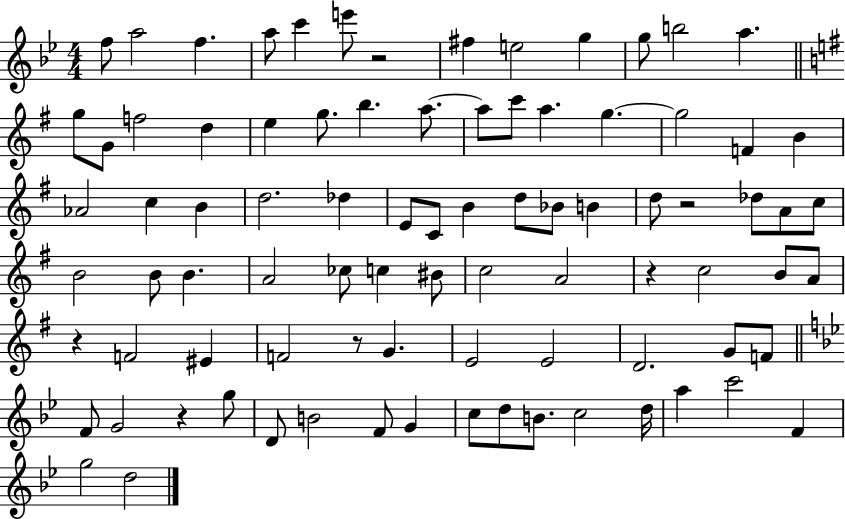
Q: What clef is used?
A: treble